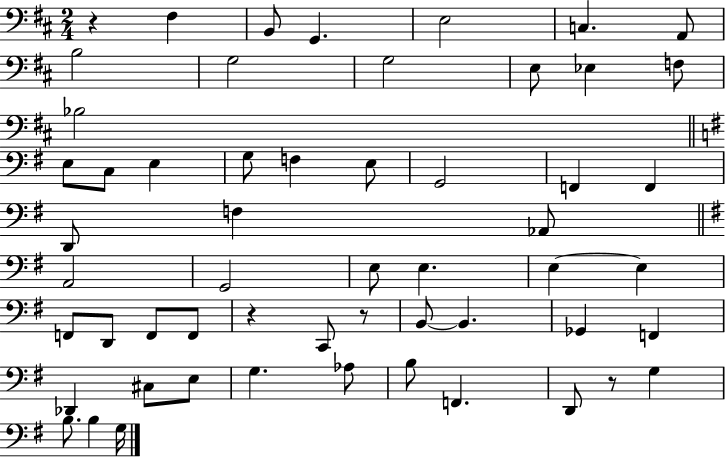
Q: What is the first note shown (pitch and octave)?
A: F#3